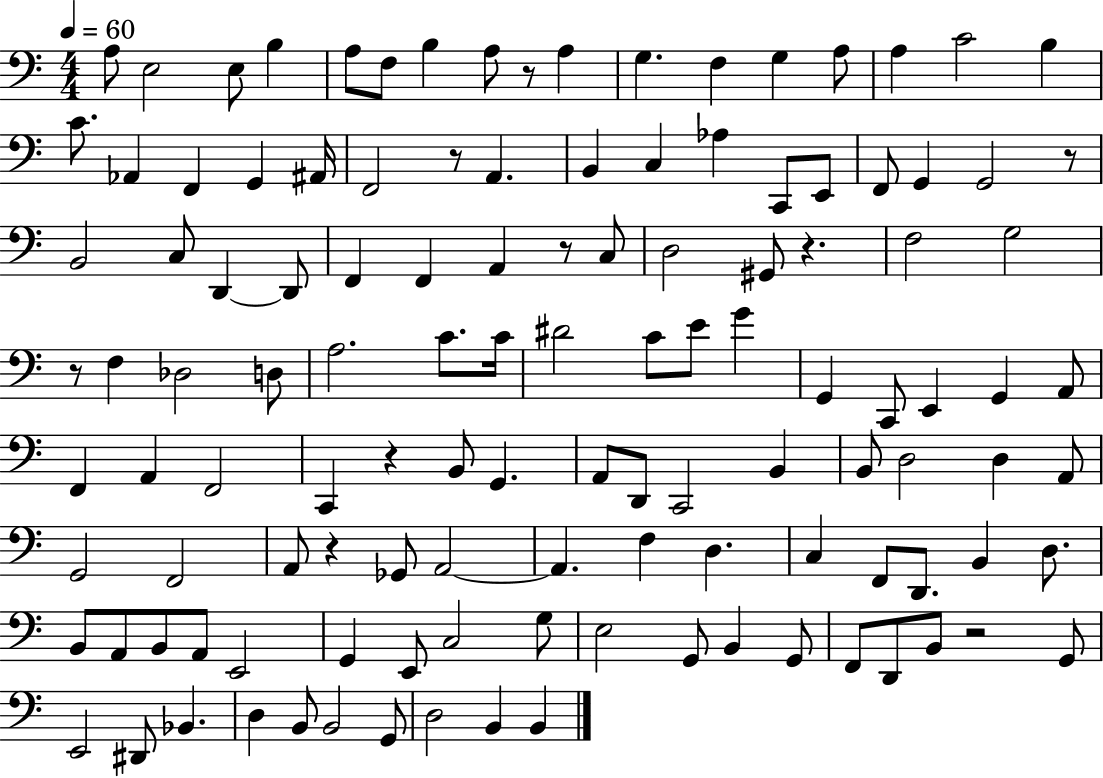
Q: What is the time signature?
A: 4/4